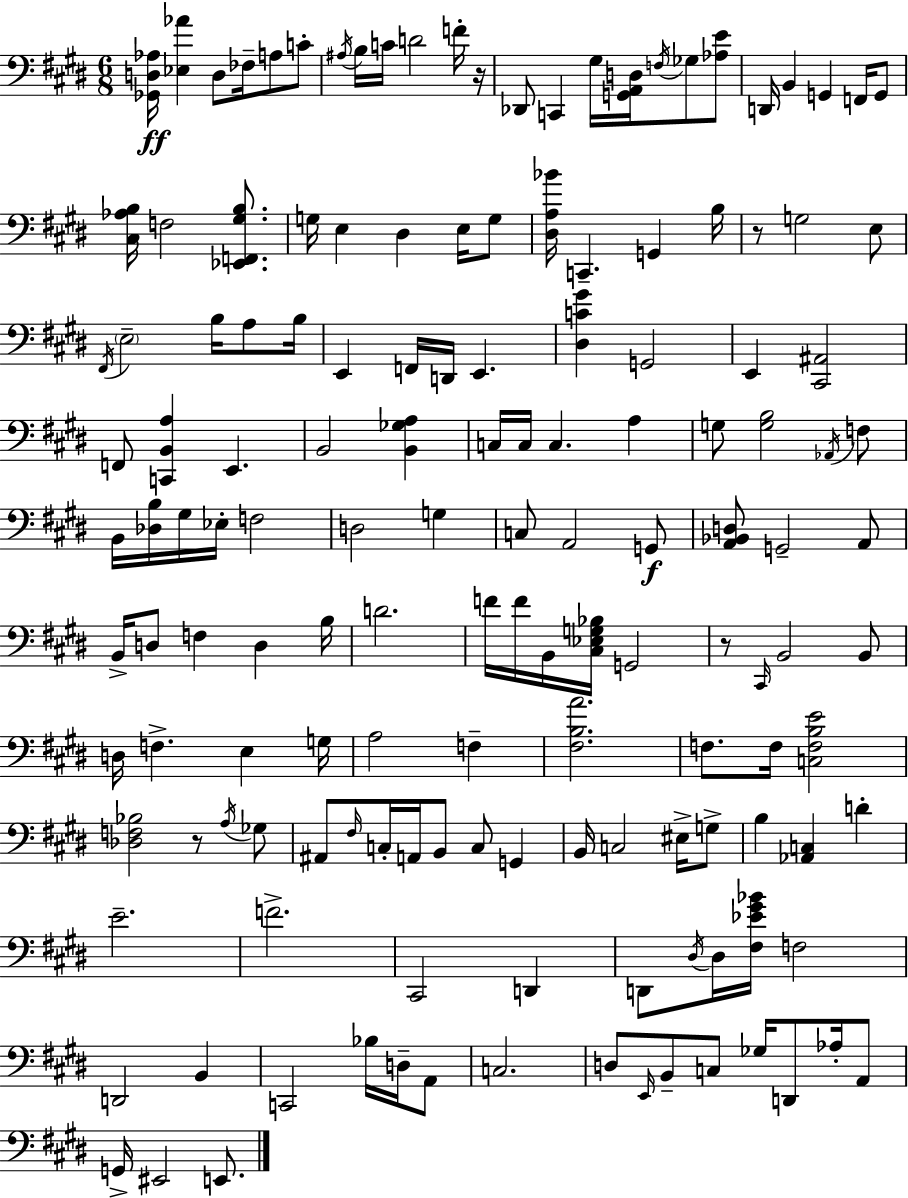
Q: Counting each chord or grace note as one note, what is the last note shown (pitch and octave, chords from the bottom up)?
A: E2